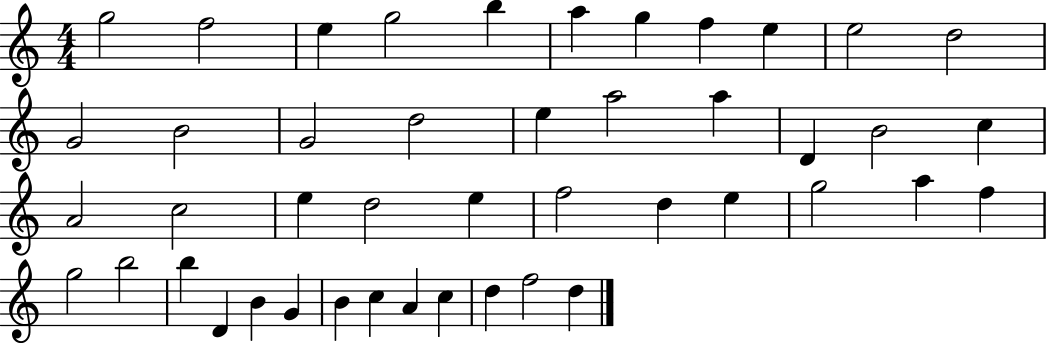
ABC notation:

X:1
T:
M:4/4
L:1/8
K:C
g4 f4 | e2 g4 b2 | a2 g2 f2 e2 | e4 d4 |
G4 B4 | G4 d4 | e2 a4 a2 | D2 B4 c2 |
A4 c4 | e2 d4 e2 | f4 d2 e2 | g4 a2 f2 |
g4 b4 | b2 D2 B2 G2 | B2 c2 A2 c2 | d2 f4 d2 |]